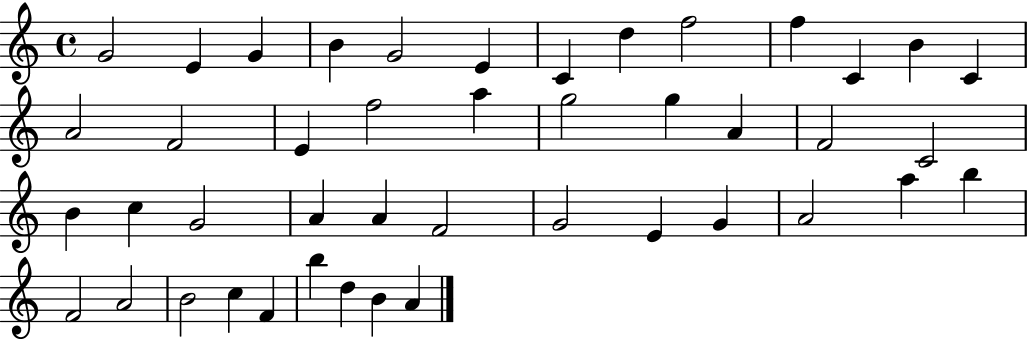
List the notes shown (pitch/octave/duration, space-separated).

G4/h E4/q G4/q B4/q G4/h E4/q C4/q D5/q F5/h F5/q C4/q B4/q C4/q A4/h F4/h E4/q F5/h A5/q G5/h G5/q A4/q F4/h C4/h B4/q C5/q G4/h A4/q A4/q F4/h G4/h E4/q G4/q A4/h A5/q B5/q F4/h A4/h B4/h C5/q F4/q B5/q D5/q B4/q A4/q